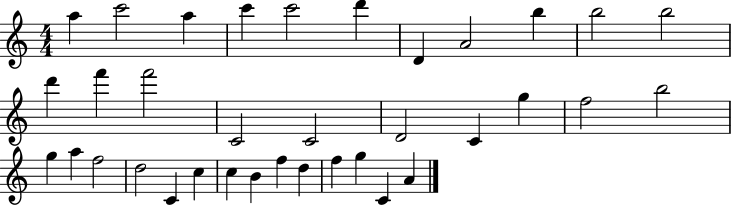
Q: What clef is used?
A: treble